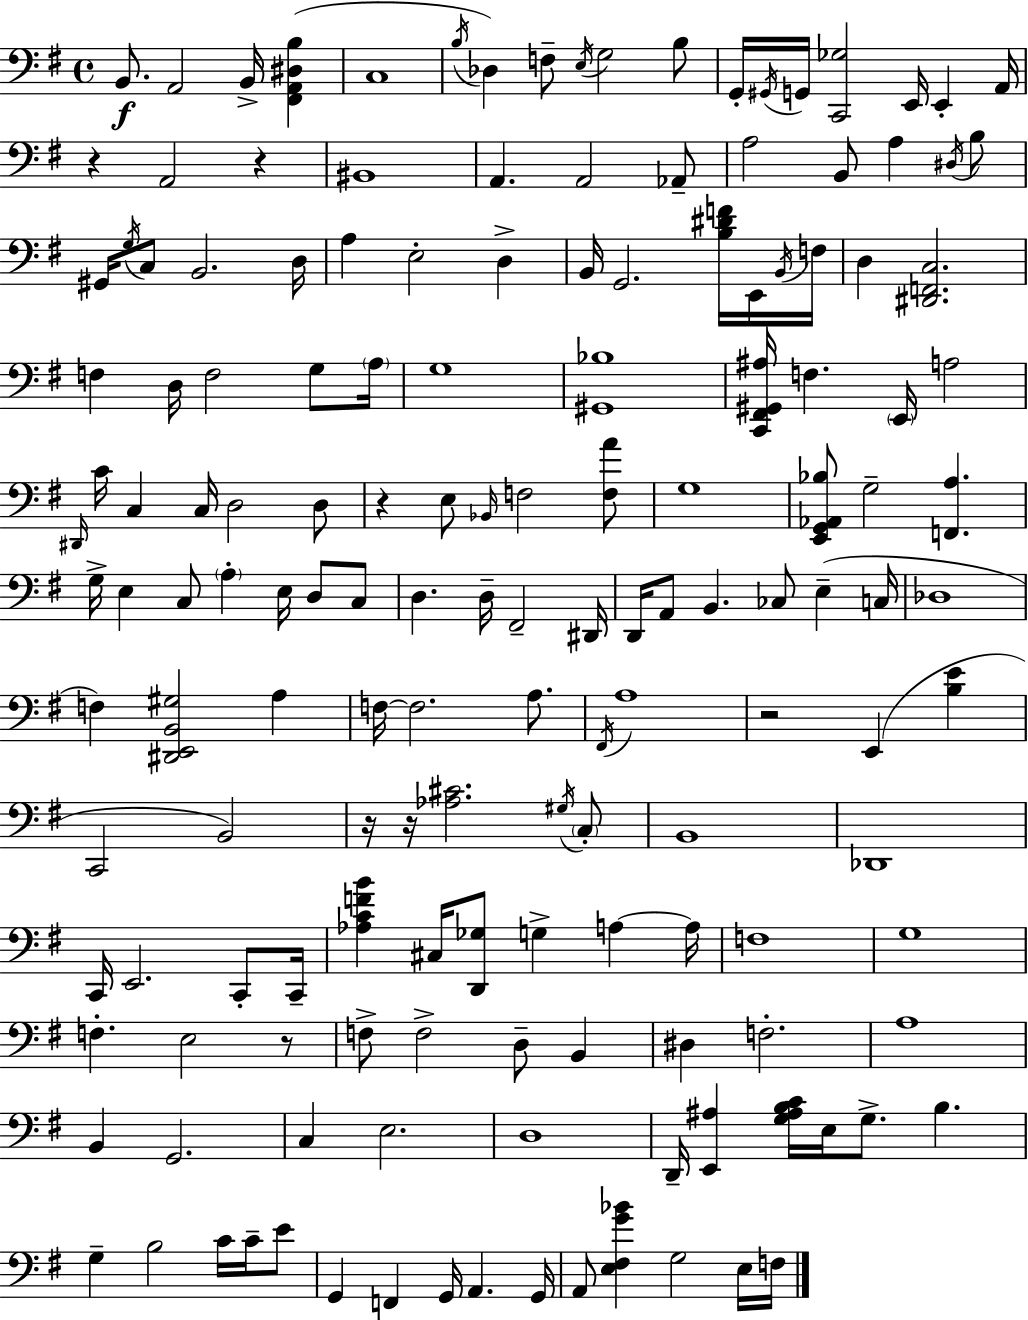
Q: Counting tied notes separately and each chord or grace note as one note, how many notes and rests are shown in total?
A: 158